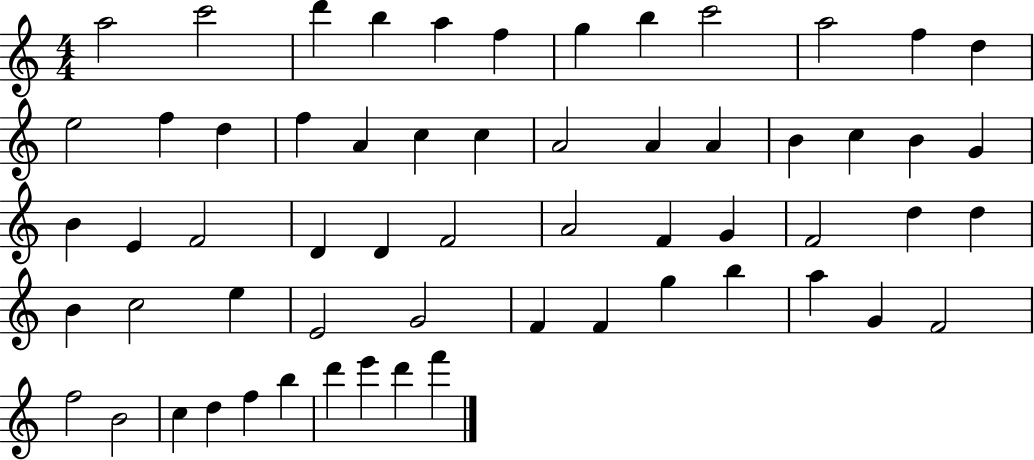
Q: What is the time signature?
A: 4/4